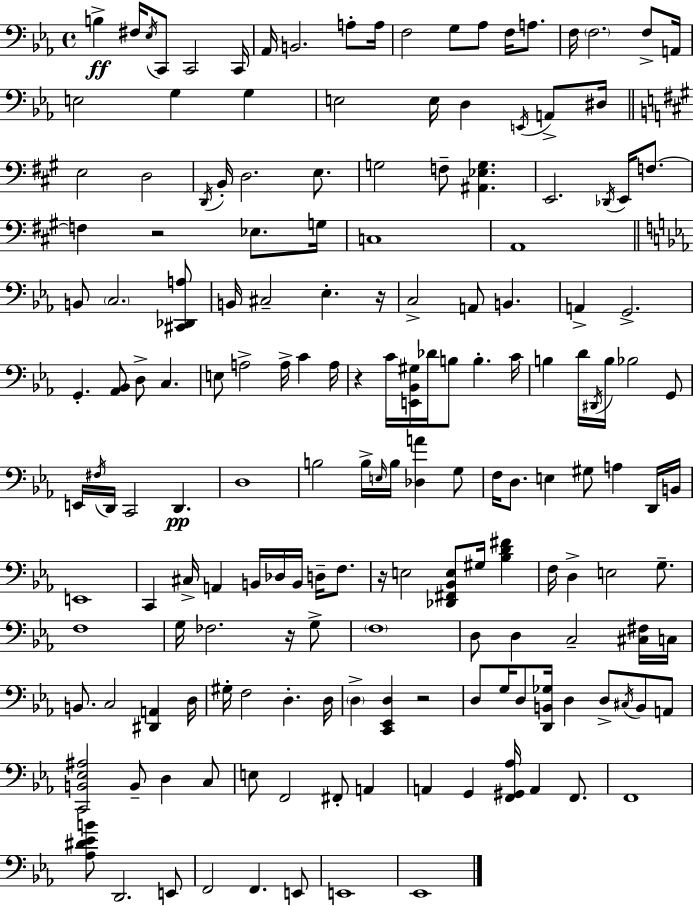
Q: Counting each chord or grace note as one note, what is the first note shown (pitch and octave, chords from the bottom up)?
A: B3